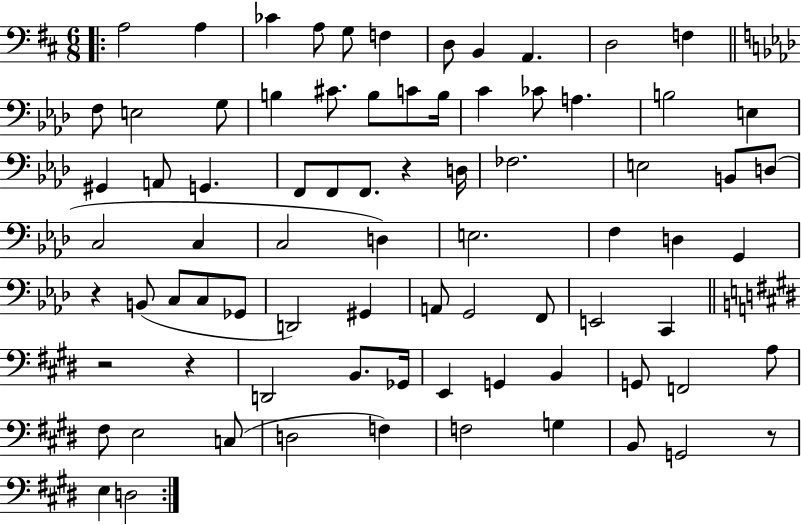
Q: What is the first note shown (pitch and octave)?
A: A3